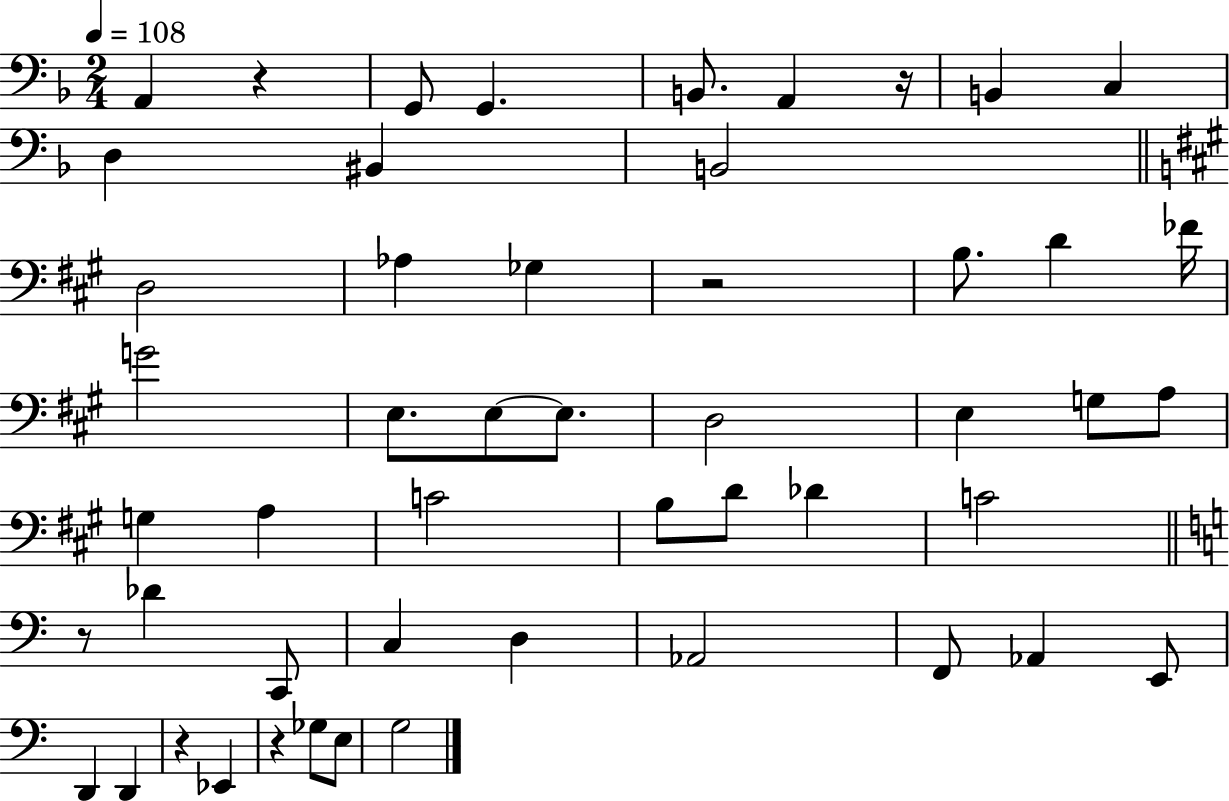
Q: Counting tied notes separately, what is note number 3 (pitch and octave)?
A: G2